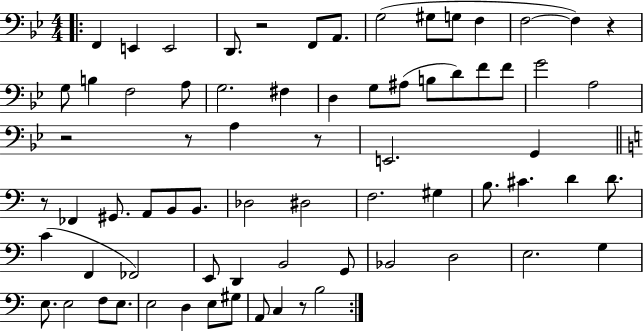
{
  \clef bass
  \numericTimeSignature
  \time 4/4
  \key bes \major
  \repeat volta 2 { \bar ".|:" f,4 e,4 e,2 | d,8. r2 f,8 a,8. | g2( gis8 g8 f4 | f2~ f4) r4 | \break g8 b4 f2 a8 | g2. fis4 | d4 g8 ais8( b8 d'8) f'8 f'8 | g'2 a2 | \break r2 r8 a4 r8 | e,2. g,4 | \bar "||" \break \key c \major r8 fes,4 gis,8. a,8 b,8 b,8. | des2 dis2 | f2. gis4 | b8. cis'4. d'4 d'8. | \break c'4( f,4 fes,2) | e,8 d,4 b,2 g,8 | bes,2 d2 | e2. g4 | \break e8. e2 f8 e8. | e2 d4 e8 gis8 | a,8 c4 r8 b2 | }
}